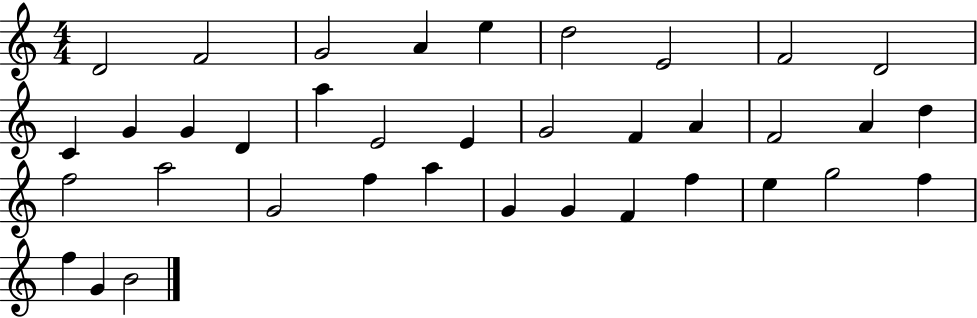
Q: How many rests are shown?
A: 0